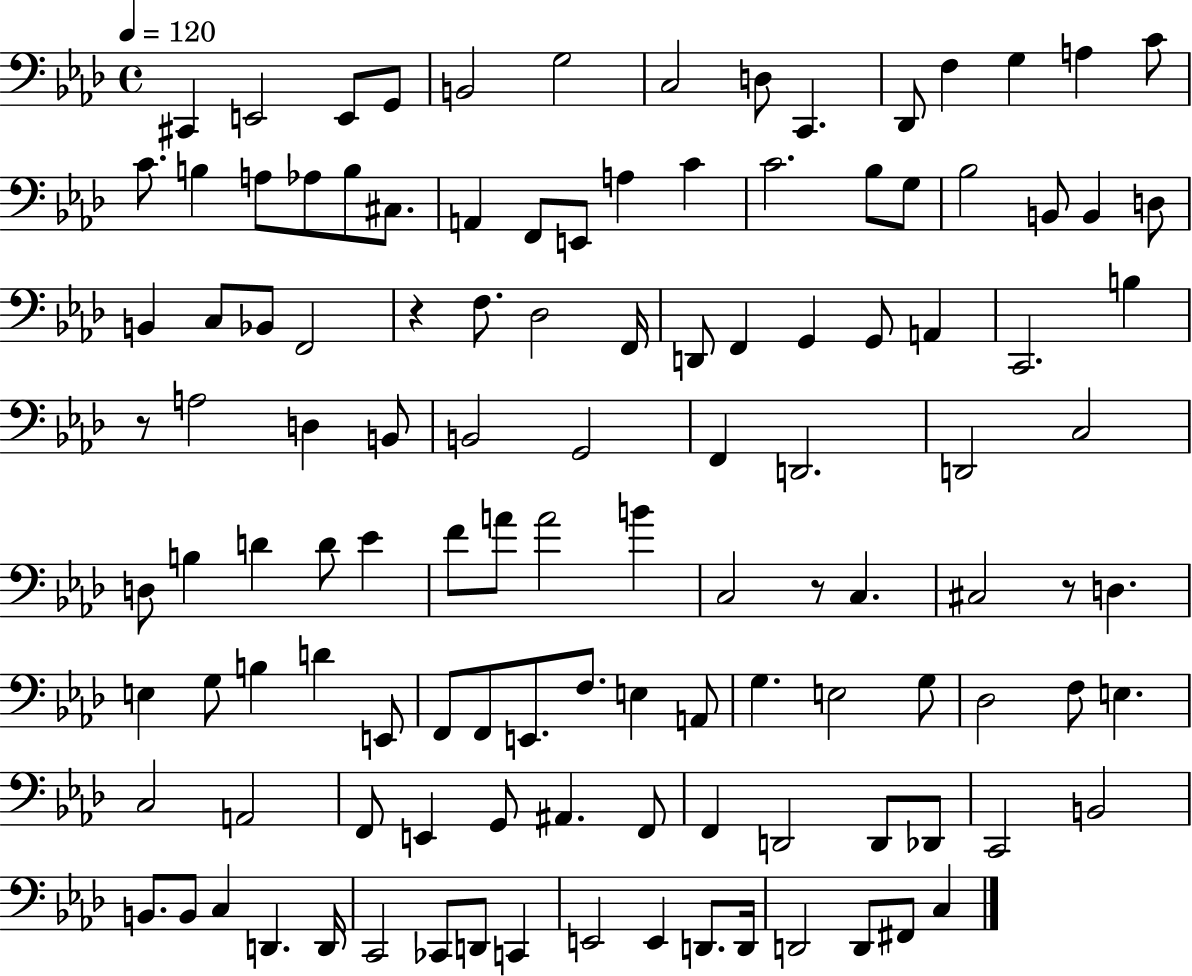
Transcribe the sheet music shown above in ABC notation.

X:1
T:
M:C
L:1/8
Q:1/4=120
K:Ab clef=bass
^C,,2 =E,,4 =E,, G,, | =B,,4 G,4 | C,4 =D, C,,3 | D,, F,2 G,2 =A,2 C |
C3/2 =B,2 =A, _A, =B, ^C,3/2 | =A,,2 F,, =E,, =A,2 C2 | C6 B, G, | B,4 =B,, =B,,2 =D, |
=B,,2 C, _B,, F,,4 | z2 F,3/2 D,4 F,,/2 | =D,, F,,2 G,,2 G,, =A,,2 | C,,6 =B,2 |
z =A,4 =D,2 =B,, | =B,,4 G,,4 | F,,2 =D,,6 | =D,,4 C,4 |
=D, =B,2 =D2 =D E2 | F =A =A4 =B2 | C,4 z C,3 | ^C,4 z =D,3 |
=E,2 G, =B,2 =D2 =E,, | F,, F,, =E,,3/2 F,3/2 =E,2 =A,, | G,3 =E,4 G, | D,4 F, =E,3 |
C,4 =A,,4 | F,, =E,,2 G,, ^A,,3 F,, | F,,2 =D,,4 =D,, _D,, | C,,4 =B,,4 |
=B,,3/2 =B,, C,2 =D,,3 =D,,/2 | C,,4 _C,, =D,, =C,,2 | =E,,4 =E,,2 =D,,3/2 =D,,/2 | =D,,4 =D,, ^F,, C,2 |]